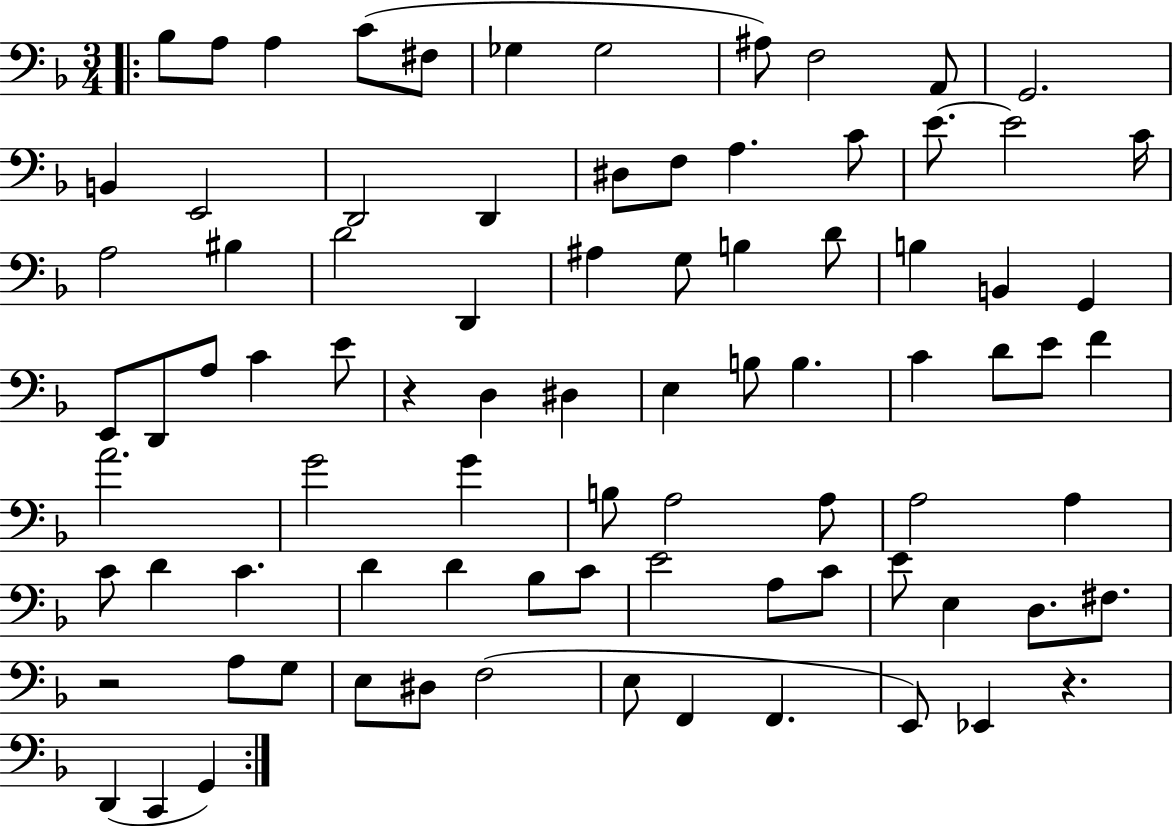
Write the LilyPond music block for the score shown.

{
  \clef bass
  \numericTimeSignature
  \time 3/4
  \key f \major
  \repeat volta 2 { \bar ".|:" bes8 a8 a4 c'8( fis8 | ges4 ges2 | ais8) f2 a,8 | g,2. | \break b,4 e,2 | d,2 d,4 | dis8 f8 a4. c'8 | e'8.~ e'2 c'16 | \break a2 bis4 | d'2 d,4 | ais4 g8 b4 d'8 | b4 b,4 g,4 | \break e,8 d,8 a8 c'4 e'8 | r4 d4 dis4 | e4 b8 b4. | c'4 d'8 e'8 f'4 | \break a'2. | g'2 g'4 | b8 a2 a8 | a2 a4 | \break c'8 d'4 c'4. | d'4 d'4 bes8 c'8 | e'2 a8 c'8 | e'8 e4 d8. fis8. | \break r2 a8 g8 | e8 dis8 f2( | e8 f,4 f,4. | e,8) ees,4 r4. | \break d,4( c,4 g,4) | }
}